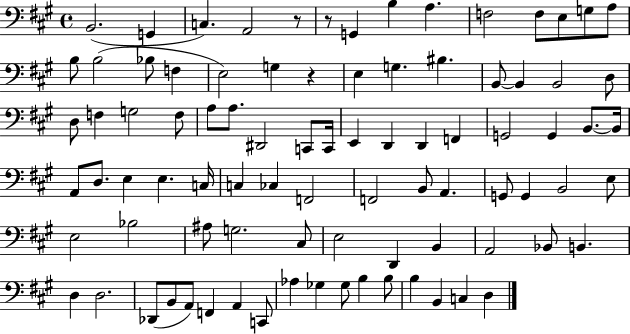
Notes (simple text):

B2/h. G2/q C3/q. A2/h R/e R/e G2/q B3/q A3/q. F3/h F3/e E3/e G3/e A3/e B3/e B3/h Bb3/e F3/q E3/h G3/q R/q E3/q G3/q. B#3/q. B2/e B2/q B2/h D3/e D3/e F3/q G3/h F3/e A3/e A3/e. D#2/h C2/e C2/s E2/q D2/q D2/q F2/q G2/h G2/q B2/e. B2/s A2/e D3/e. E3/q E3/q. C3/s C3/q Cb3/q F2/h F2/h B2/e A2/q. G2/e G2/q B2/h E3/e E3/h Bb3/h A#3/e G3/h. C#3/e E3/h D2/q B2/q A2/h Bb2/e B2/q. D3/q D3/h. Db2/e B2/e A2/e F2/q A2/q C2/e Ab3/q Gb3/q Gb3/e B3/q B3/e B3/q B2/q C3/q D3/q